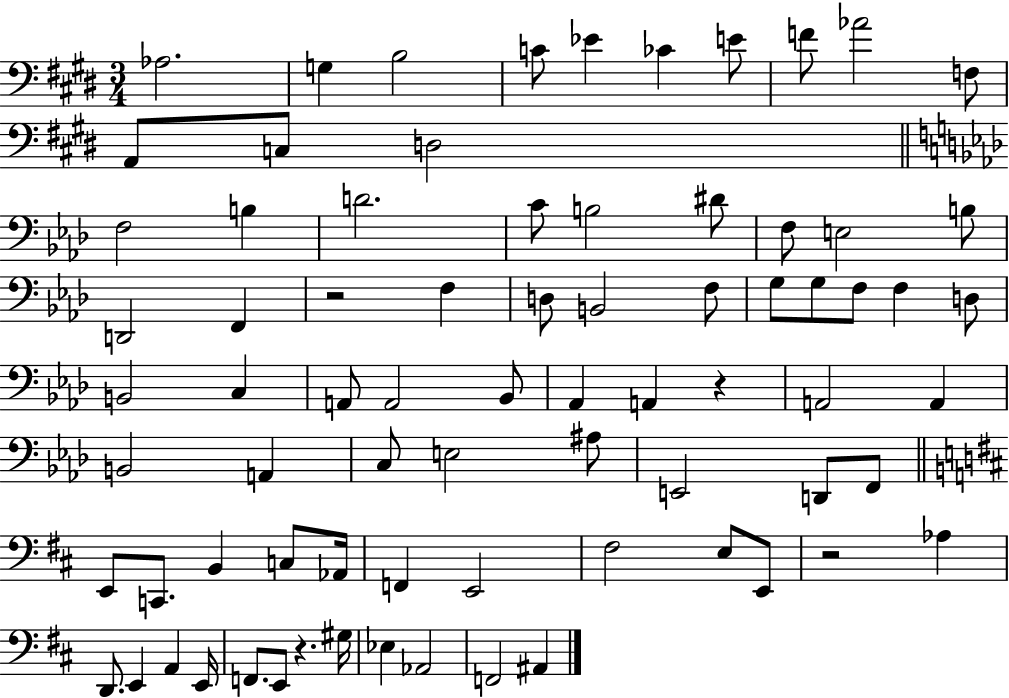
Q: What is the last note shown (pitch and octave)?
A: A#2